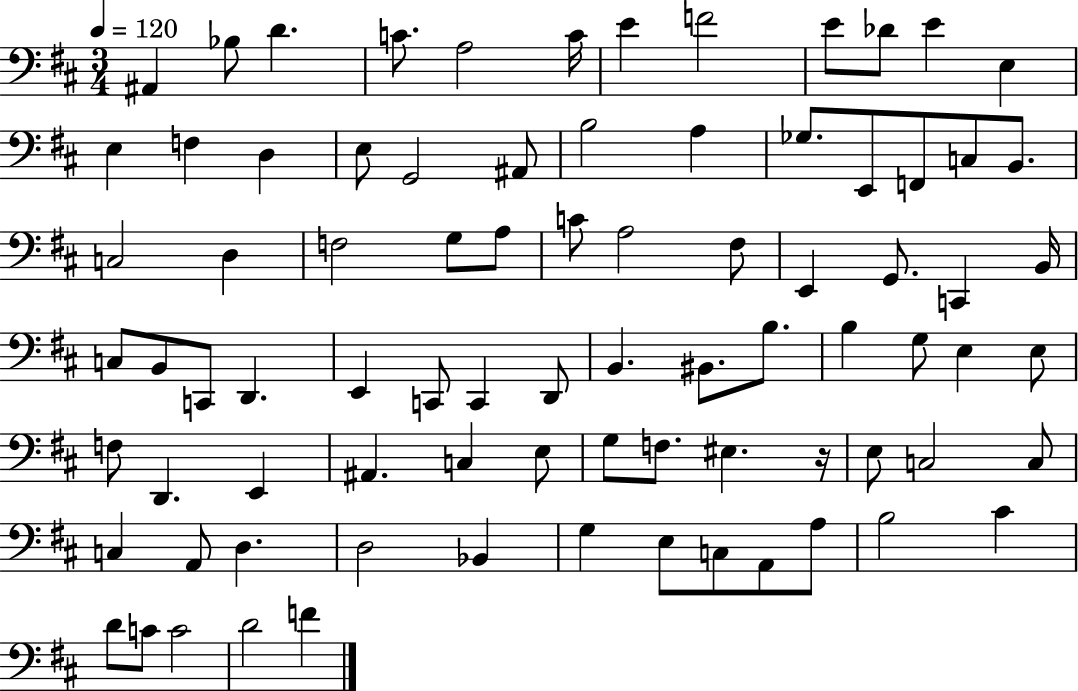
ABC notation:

X:1
T:
M:3/4
L:1/8
Q:1/4=120
K:D clef=bass
^A,,2 _B, D3 | =C3/2 A,4 =C/2 | E2 =F4 | E _D E2 E,2 |
E,2 =F,2 D,2 | E, G,,4 ^A,, | B,4 A,2 | _G,3/2 E,, =F,, =C, B,,3/2 |
=C,4 D,2 | =F,4 G, A, | =C A,4 F, | E,,2 G,,3/2 =C,,2 B,,/2 |
=C, B,, =C,, D,,3 | E,,2 =C,, =C,,2 D,, | B,,3 ^B,,3/2 =B,3/2 | B,2 G, E,2 E, |
=F, D,,3 E,,2 | ^A,,3 =C,2 E, | G, =F,3/2 ^E,3 z/2 | E, =C,4 =C, |
=C,2 A,, D,3 | D,4 _B,,2 | G,2 E, =C, A,, A, | B,4 C2 |
D =C =C4 | D4 =F2 |]